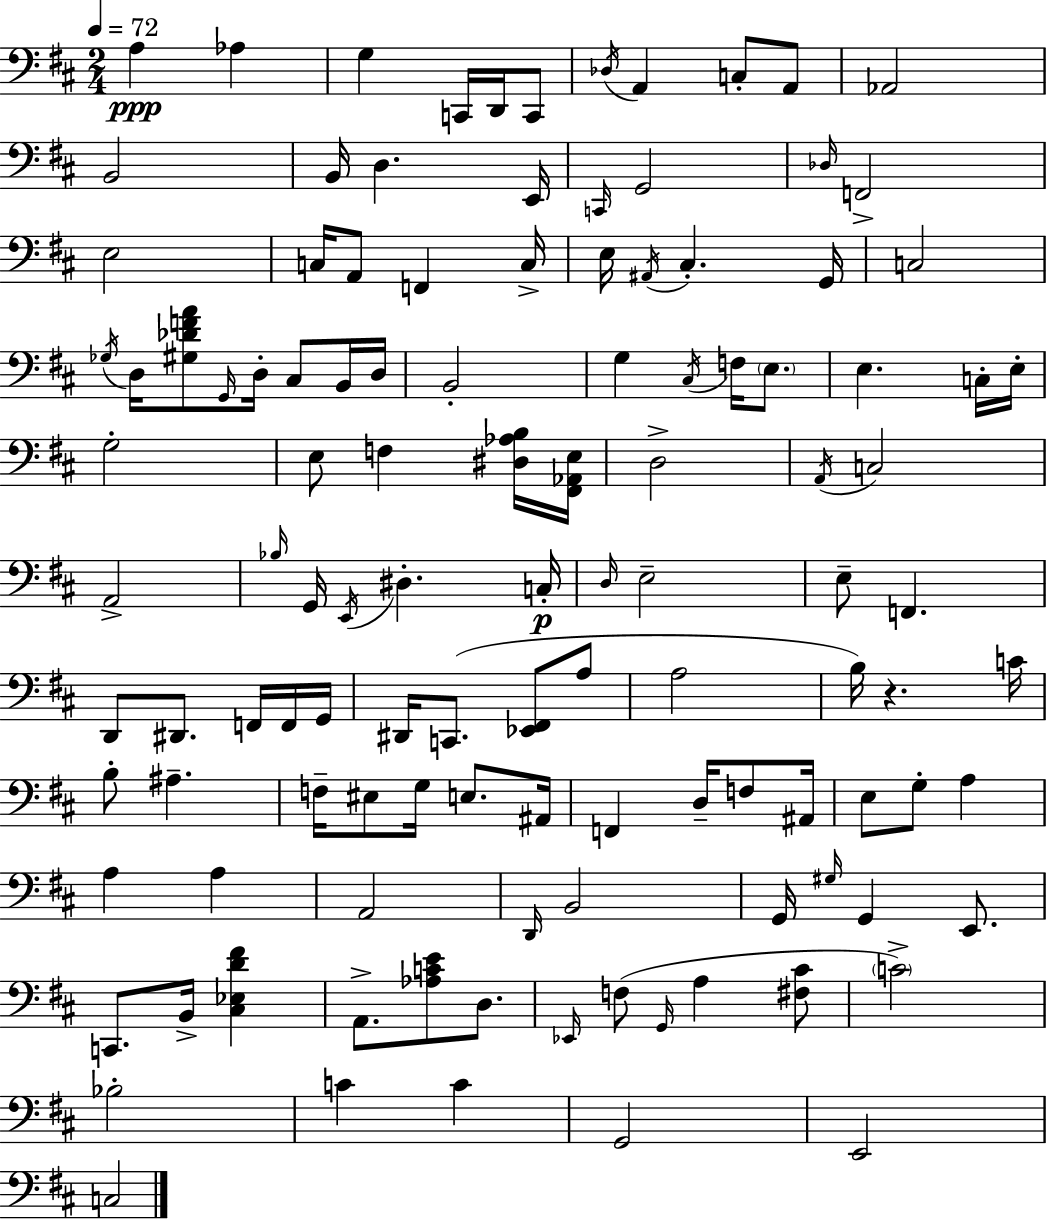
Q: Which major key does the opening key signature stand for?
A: D major